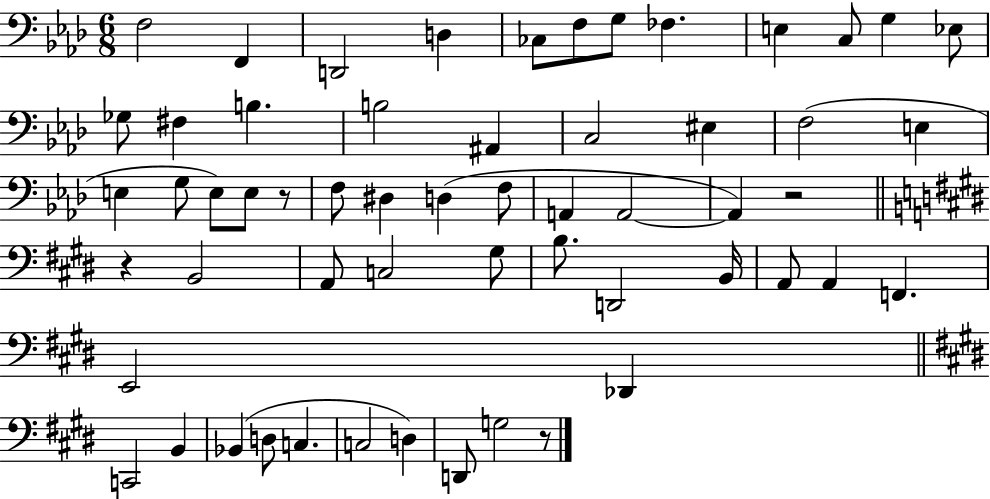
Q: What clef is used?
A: bass